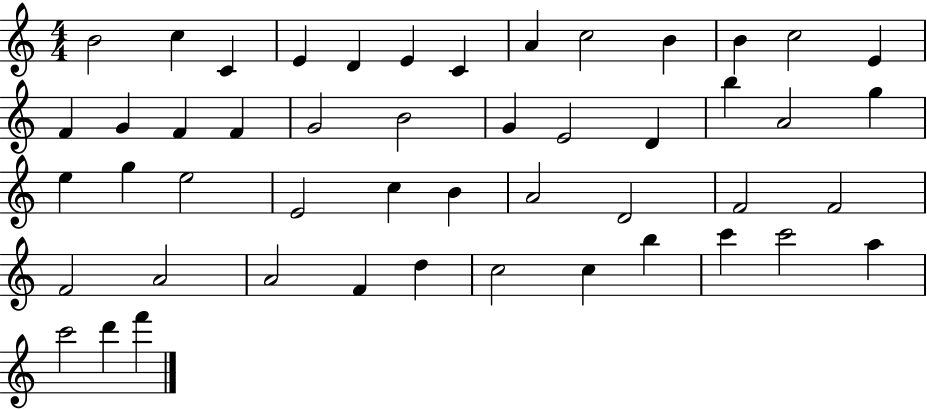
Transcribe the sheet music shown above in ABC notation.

X:1
T:
M:4/4
L:1/8
K:C
B4 c2 C2 | E2 D2 E2 C2 | A2 c4 B2 | B2 c4 E2 |
F2 G2 F2 F2 | G4 B4 | G2 E4 D2 | b2 A4 g2 |
e2 g2 e4 | E4 c2 B2 | A4 D4 | F4 F4 |
F4 A4 | A4 F2 d2 | c4 c2 b2 | c'2 c'4 a2 |
c'4 d'2 f'2 |]